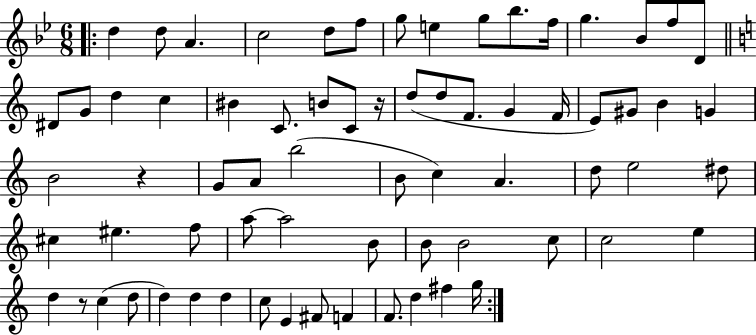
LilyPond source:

{
  \clef treble
  \numericTimeSignature
  \time 6/8
  \key bes \major
  \repeat volta 2 { \bar ".|:" d''4 d''8 a'4. | c''2 d''8 f''8 | g''8 e''4 g''8 bes''8. f''16 | g''4. bes'8 f''8 d'8 | \break \bar "||" \break \key c \major dis'8 g'8 d''4 c''4 | bis'4 c'8. b'8 c'8 r16 | d''8( d''8 f'8. g'4 f'16 | e'8) gis'8 b'4 g'4 | \break b'2 r4 | g'8 a'8 b''2( | b'8 c''4) a'4. | d''8 e''2 dis''8 | \break cis''4 eis''4. f''8 | a''8~ a''2 b'8 | b'8 b'2 c''8 | c''2 e''4 | \break d''4 r8 c''4( d''8 | d''4) d''4 d''4 | c''8 e'4 fis'8 f'4 | f'8. d''4 fis''4 g''16 | \break }
}